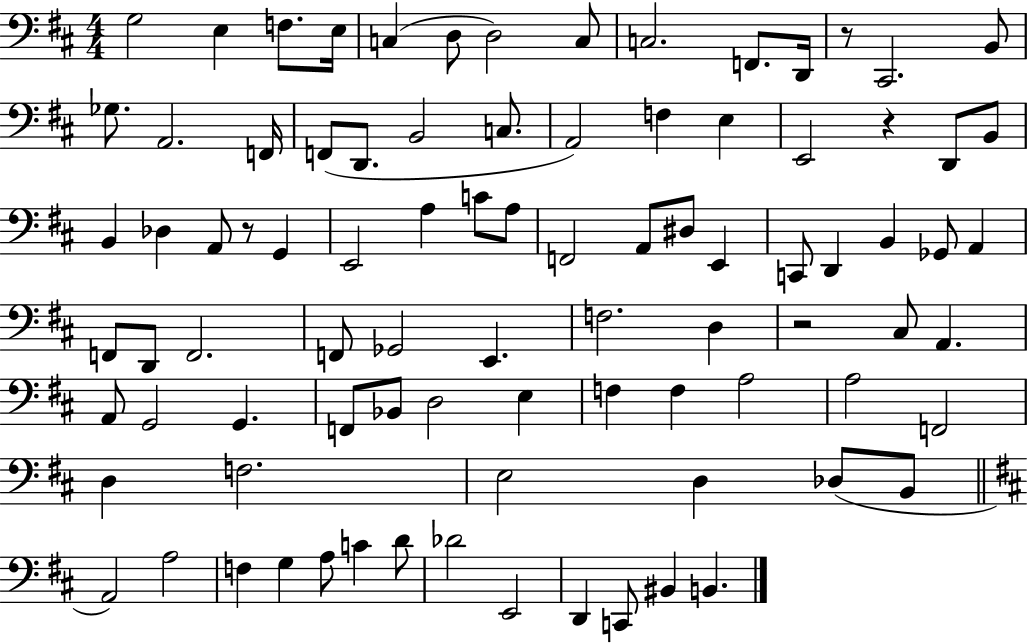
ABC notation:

X:1
T:
M:4/4
L:1/8
K:D clef=bass
G,4 E,2 =F,3/2 E,/2 | (=C,2 D, D,4) =C, | =C,6 =F,,3/2 D,,/2 | z C,,6 B,, |
_G,3/2 A,,6 =F,,/2 | (=F,, D,,3/2 B,,4 =C,3/2 | A,,4) =F,2 E,2 | E,,4 z2 D,, B,, |
B,,2 _D,2 A,, z G,,2 | E,,4 A,2 =C A, | =F,,4 A,, ^D, E,,2 | =C,, D,,2 B,,2 _G,, A,,2 |
=F,, D,, =F,,6 | =F,, _G,,4 E,,3 | =F,6 D,2 | z4 C, A,,3 |
A,, G,,4 G,,3 | =F,, _B,, D,4 E,2 | =F,2 =F,2 A,4 | A,4 =F,,4 |
D,2 =F,6 | E,4 D,2 (_D, B,, ||
K:D clef=bass
A,,4) A,4 | =F,2 G,2 A, =C2 D | _D4 E,,4 | D,,2 =C,, ^B,,2 =B,,3 |]